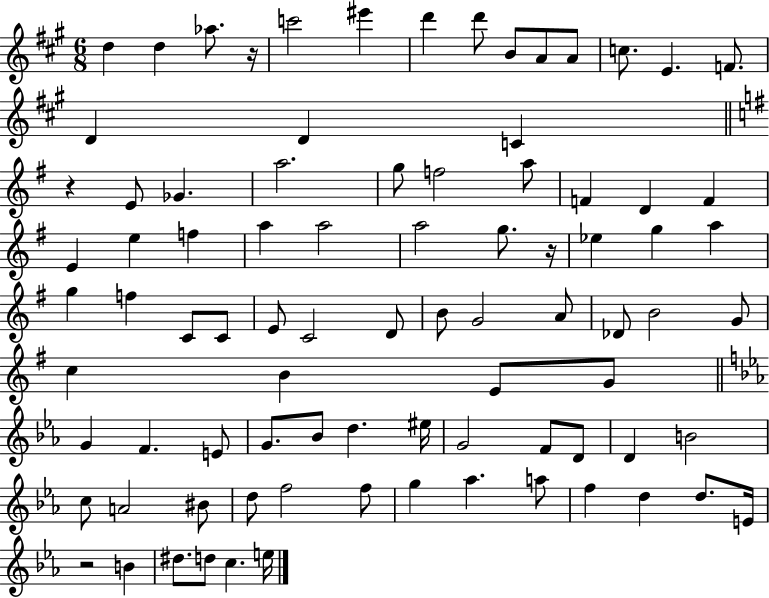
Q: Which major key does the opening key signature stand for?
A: A major